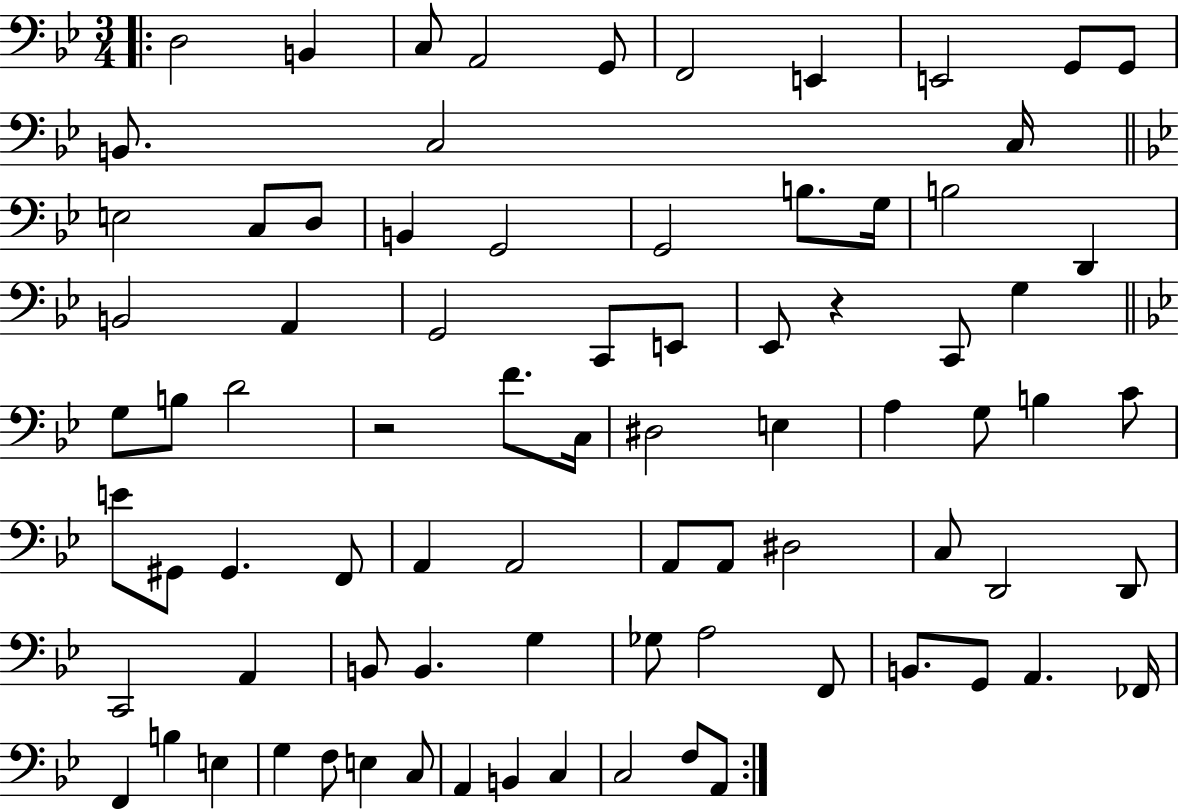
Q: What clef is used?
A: bass